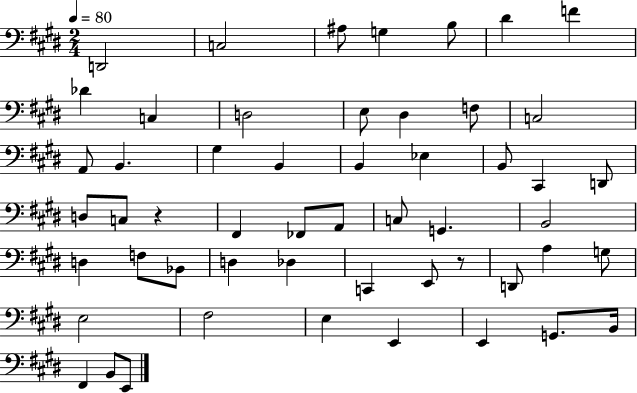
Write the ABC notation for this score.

X:1
T:
M:2/4
L:1/8
Q:1/4=80
K:E clef=bass
=D,,4 | =C,4 | ^A, =G,2 B, | D2 =F2 |
_D2 =C,2 | =D,4 | E, D,2 =F, | =C,4 |
A,, B,,3 | G,2 B,,2 | B,,2 _E,2 | B,, C,,2 =D,, |
=D, =C, z2 | F,,2 _F,, A,, | =C, =G,,3 | B,,4 |
=D,2 =F, _B,, | =D,2 _D,2 | =C,,2 E,, z | =D,, A,2 =G, |
E,4 | F,4 | E,2 E,,2 | E,,2 =G,,3/2 B,,/2 |
F,,2 B,, E,, |]